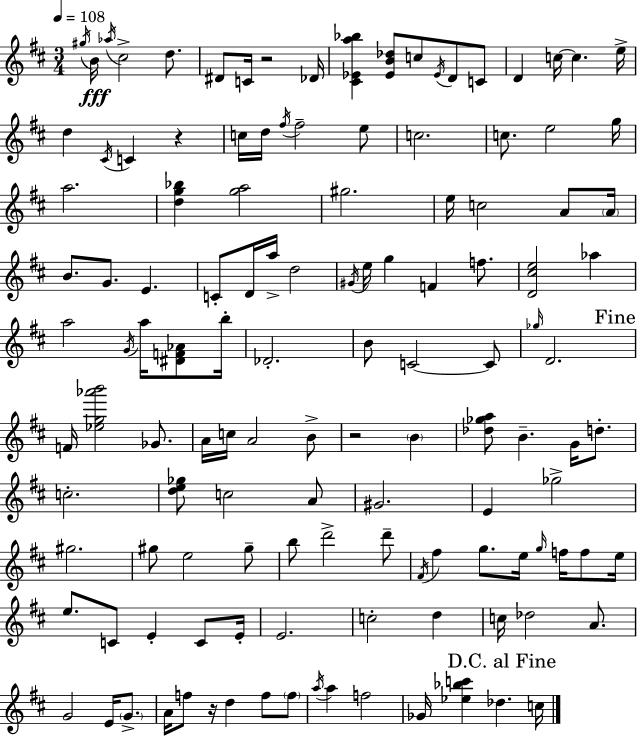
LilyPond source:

{
  \clef treble
  \numericTimeSignature
  \time 3/4
  \key d \major
  \tempo 4 = 108
  \acciaccatura { gis''16 }\fff b'16 \acciaccatura { aes''16 } cis''2-> d''8. | dis'8 c'16 r2 des'16 | <cis' ees' a'' bes''>4 <ees' b' des''>8 c''8 \acciaccatura { ees'16 } d'8 c'8 | d'4 c''16~ c''4. e''16-> | \break d''4 \acciaccatura { cis'16 } c'4 r4 | c''16 d''16 \acciaccatura { fis''16 } fis''2-- e''8 | c''2. | c''8. e''2 g''16 | \break a''2. | <d'' g'' bes''>4 <g'' a''>2 | gis''2. | e''16 c''2 a'8 \parenthesize a'16 | \break b'8. g'8. e'4. | c'8-. d'16 a''16-> d''2 | \acciaccatura { gis'16 } e''16 g''4 f'4 f''8. | <d' cis'' e''>2 aes''4 | \break a''2 \acciaccatura { g'16 } a''16 <dis' f' aes'>8 b''16-. | des'2.-. | b'8 c'2~ c'8 | \grace { ges''16 } d'2. | \break \once \override Score.RehearsalMark.break-visibility = #begin-of-line-invisible \once \override Score.RehearsalMark.self-alignment-X = #RIGHT \mark "Fine" f'16 <ees'' g'' aes''' b'''>2 ges'8. | a'16 c''16 a'2 b'8-> | r2 \parenthesize b'4 | <des'' ges'' a''>8 b'4.-- g'16 d''8.-. | \break c''2.-. | <d'' e'' ges''>8 c''2 a'8 | gis'2. | e'4 ges''2-> | \break gis''2. | gis''8 e''2 gis''8-- | b''8 d'''2-> d'''8-- | \acciaccatura { fis'16 } fis''4 g''8. e''16 \grace { g''16 } f''16 f''8 e''16 | \break e''8. c'8 e'4-. c'8 e'16-. | e'2. | c''2-. d''4 | c''16 des''2 a'8. | \break g'2 e'16 \parenthesize g'8.-> | a'16 f''8 r16 d''4 f''8 \parenthesize f''8 | \acciaccatura { a''16 } a''4 f''2 | ges'16 <ees'' bes'' c'''>4 des''4. c''16 | \break \once \override Score.RehearsalMark.break-visibility = #begin-of-line-invisible \once \override Score.RehearsalMark.self-alignment-X = #RIGHT \mark "D.C. al Fine" \bar "|."
}